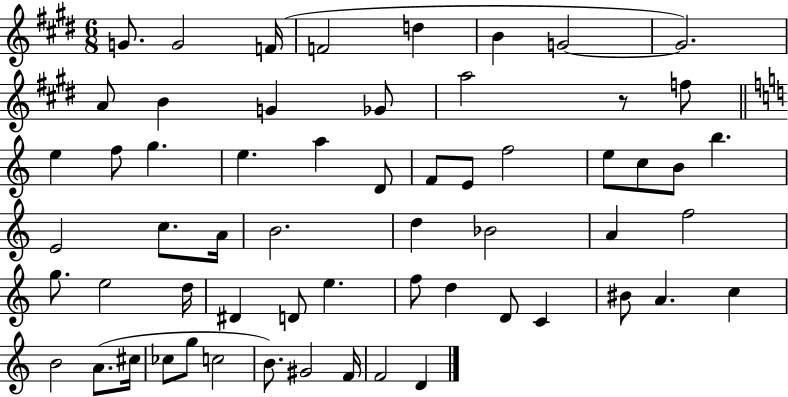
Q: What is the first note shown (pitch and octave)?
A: G4